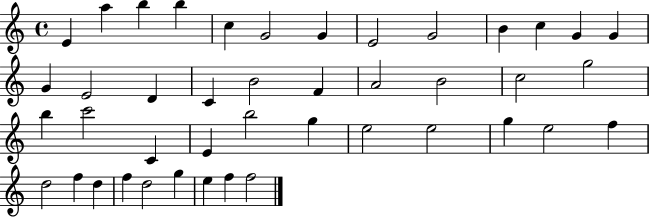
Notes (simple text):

E4/q A5/q B5/q B5/q C5/q G4/h G4/q E4/h G4/h B4/q C5/q G4/q G4/q G4/q E4/h D4/q C4/q B4/h F4/q A4/h B4/h C5/h G5/h B5/q C6/h C4/q E4/q B5/h G5/q E5/h E5/h G5/q E5/h F5/q D5/h F5/q D5/q F5/q D5/h G5/q E5/q F5/q F5/h